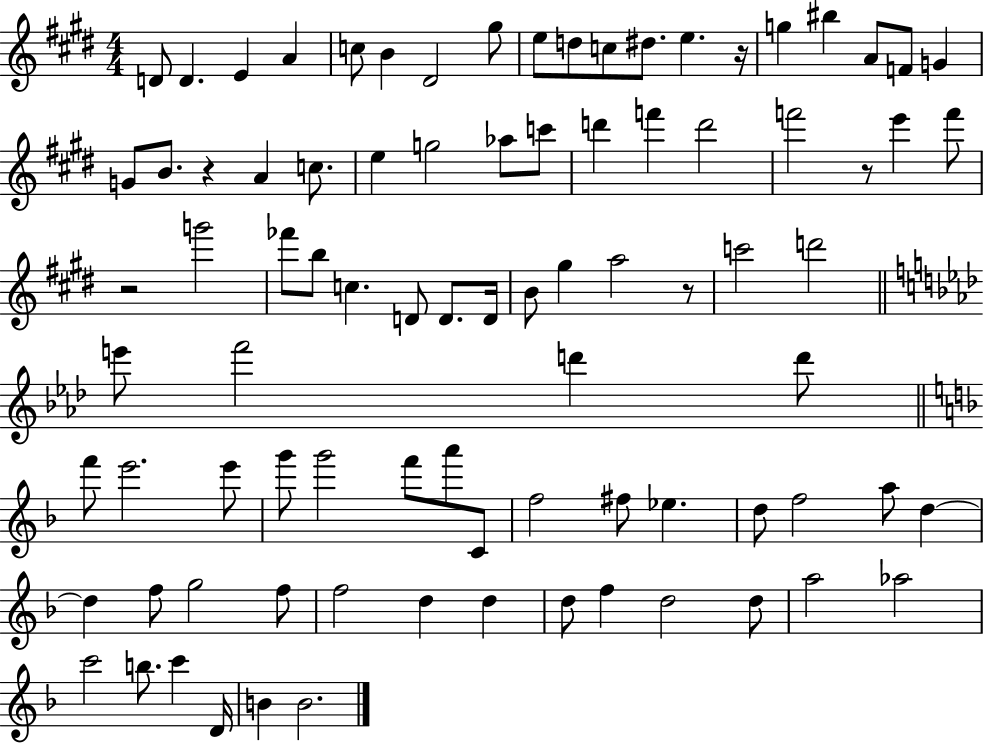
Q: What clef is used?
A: treble